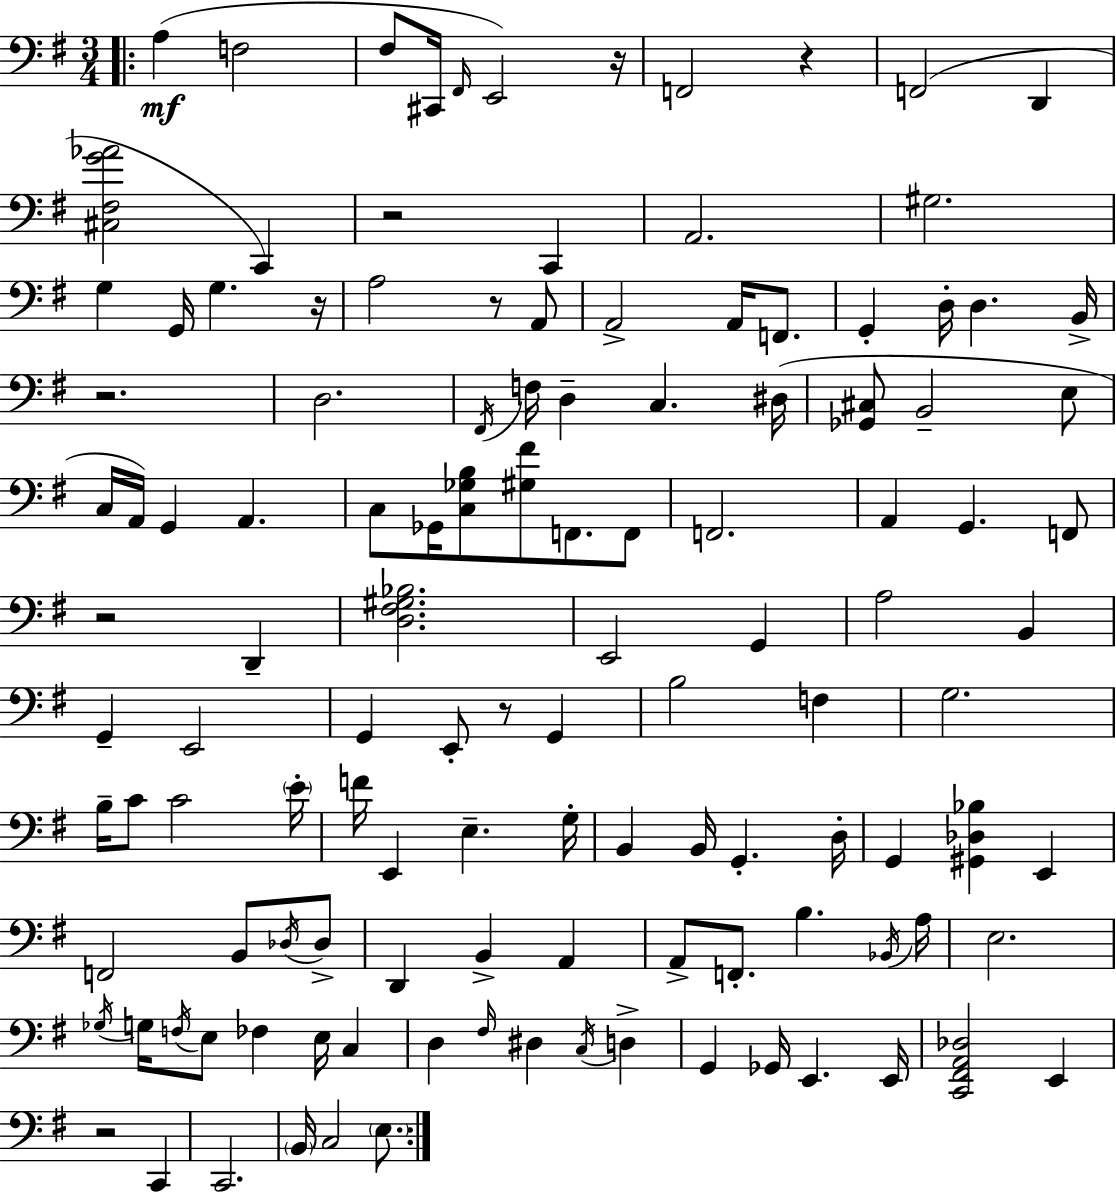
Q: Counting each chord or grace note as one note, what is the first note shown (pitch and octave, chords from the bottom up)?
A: A3